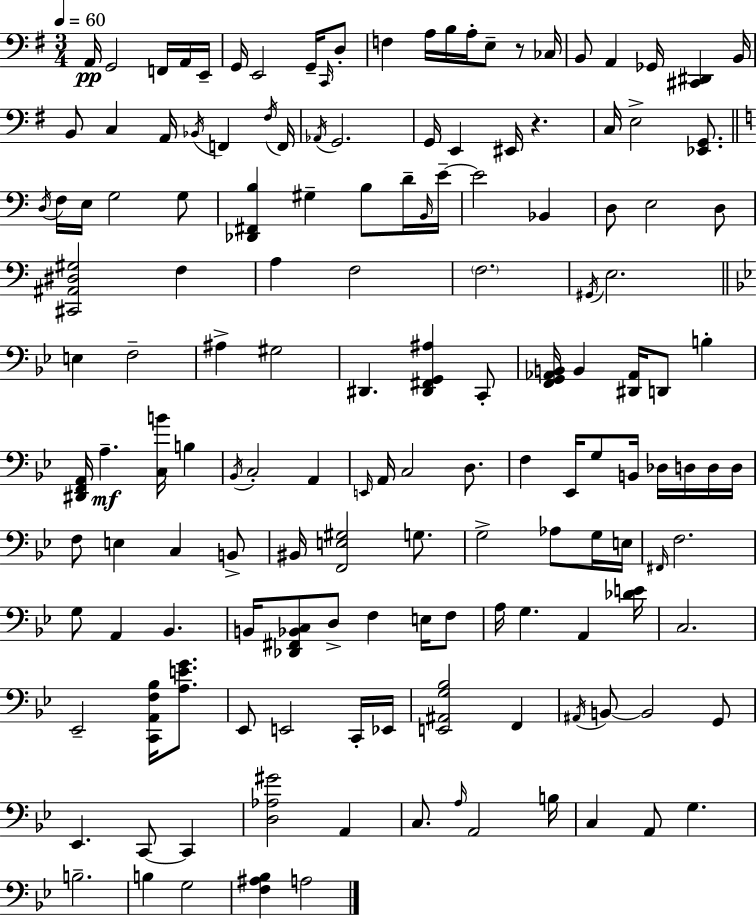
A2/s G2/h F2/s A2/s E2/s G2/s E2/h G2/s {C2/s} D3/e F3/q A3/s B3/s A3/s E3/e R/e Cb3/s B2/e A2/q Gb2/s [C#2,D#2]/q B2/s B2/e C3/q A2/s {Bb2/s} F2/q {F#3/s} F2/s {Ab2/s} G2/h. G2/s E2/q E#2/s R/q. C3/s E3/h [Eb2,G2]/e. {D3/s} F3/s E3/s G3/h G3/e [Db2,F#2,B3]/q G#3/q B3/e D4/s {B2/s} E4/s E4/h Bb2/q D3/e E3/h D3/e [C#2,A#2,D#3,G#3]/h F3/q A3/q F3/h F3/h. {G#2/s} E3/h. E3/q F3/h A#3/q G#3/h D#2/q. [D#2,F#2,G2,A#3]/q C2/e [F2,G2,Ab2,B2]/s B2/q [D#2,Ab2]/s D2/e B3/q [D#2,F2,A2]/s A3/q. [C3,B4]/s B3/q {Bb2/s} C3/h A2/q {E2/s} A2/s C3/h D3/e. F3/q Eb2/s G3/e B2/s Db3/s D3/s D3/s D3/s F3/e E3/q C3/q B2/e B#2/s [F2,E3,G#3]/h G3/e. G3/h Ab3/e G3/s E3/s {F#2/s} F3/h. G3/e A2/q Bb2/q. B2/s [Db2,F#2,Bb2,C3]/e D3/e F3/q E3/s F3/e A3/s G3/q. A2/q [Db4,E4]/s C3/h. Eb2/h [C2,A2,F3,Bb3]/s [A3,E4,G4]/e. Eb2/e E2/h C2/s Eb2/s [E2,A#2,G3,Bb3]/h F2/q {A#2/s} B2/e B2/h G2/e Eb2/q. C2/e C2/q [D3,Ab3,G#4]/h A2/q C3/e. {A3/s} A2/h B3/s C3/q A2/e G3/q. B3/h. B3/q G3/h [F3,A#3,Bb3]/q A3/h